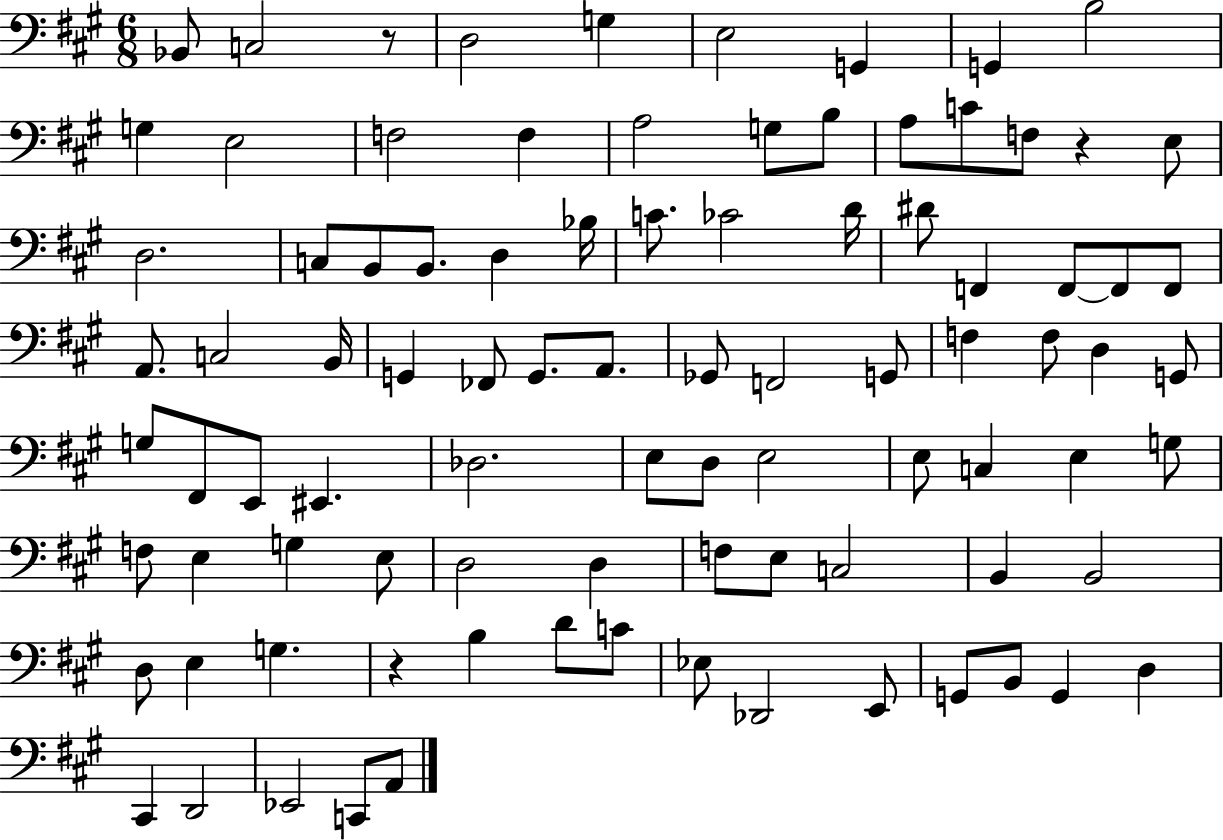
X:1
T:
M:6/8
L:1/8
K:A clef=bass
_B,, =C,4 z | D,4 =G,2 | E,4 =G,,2 | =G,,2 B,4 |
=G,2 E,4 | =F,4 =F,2 | A,4 =G, B, | A, =C =F, z2 E, |
D,6 | =C, B,, B,,3/2 D,2 _B,/2 | =C3/2 _C4 D/2 | ^D =F,,2 =F,,- =F,, =F,, |
A,,3/2 =C,4 B,,/2 | =G,,2 _F,, =G,,3/2 A,,3/2 | _G,, =F,,4 =G,, | =F,2 =F, D,2 =G,, |
=G, F,, E,, ^E,,3 | _D,6 | E, D, E,4 | E, =C,2 E,2 =G, |
=F, E,2 =G,2 E, | D,4 D,2 | =F, E, =C,4 | B,,2 B,,4 |
D, E,2 =G,3 | z2 B,2 D =C | _E, _D,,4 =E,, | =G,, B,, =G,,2 D,2 |
C,,2 D,,4 | _E,,4 =C,, A,, |]